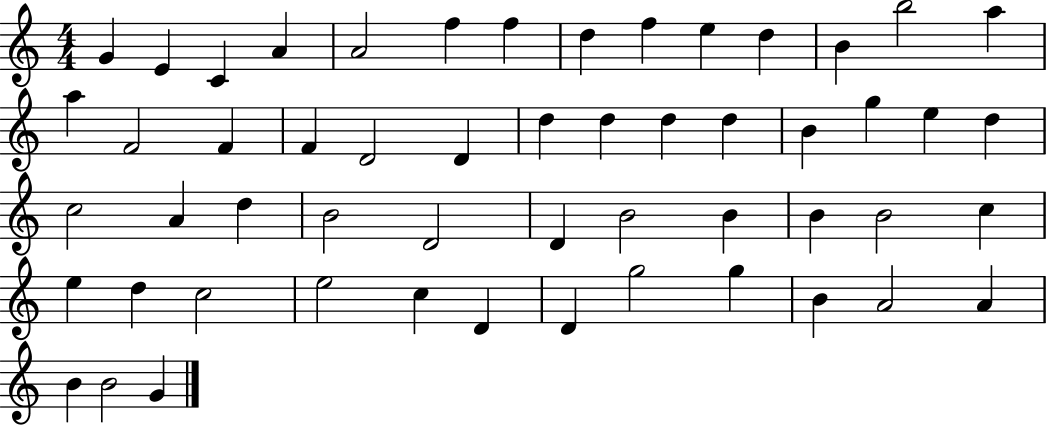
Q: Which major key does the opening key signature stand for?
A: C major